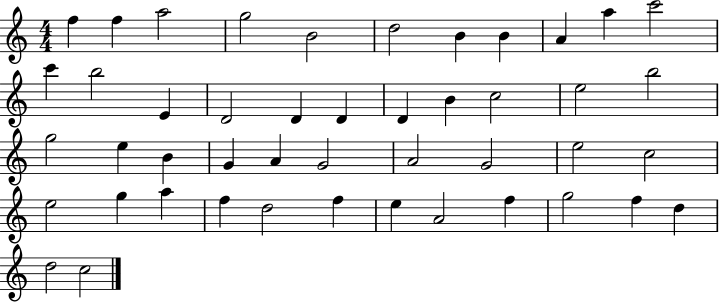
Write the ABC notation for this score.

X:1
T:
M:4/4
L:1/8
K:C
f2 f2 a4 | g4 B4 | d4 B2 B2 | A2 a2 c'4 |
c'2 b4 E2 | D4 D2 D2 | D2 B2 c4 | e4 b4 |
g4 e2 B2 | G2 A2 G4 | A4 G4 | e4 c4 |
e4 g2 a2 | f2 d4 f2 | e2 A4 f2 | g4 f2 d2 |
d4 c4 |]